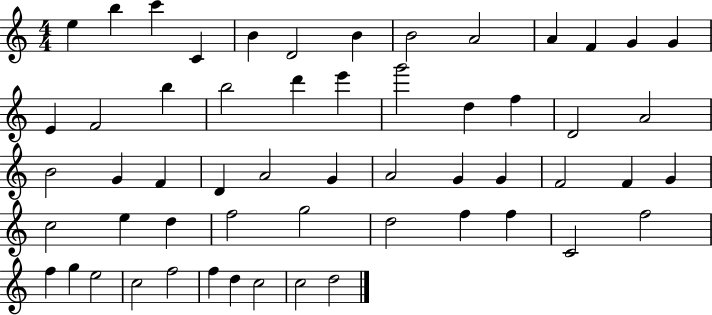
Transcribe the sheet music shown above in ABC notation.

X:1
T:
M:4/4
L:1/8
K:C
e2 b2 c'2 C2 | B2 D4 B2 | B4 A4 | A2 F2 G2 G2 |
E2 F4 b2 | b4 d'2 e'2 | g'4 d2 f2 | D4 A4 |
B4 G2 F2 | D2 A4 G2 | A4 G2 G2 | F4 F2 G2 |
c4 e2 d2 | f4 g4 | d4 f2 f2 | C4 f4 |
f2 g2 e4 | c4 f4 | f2 d2 c4 | c4 d4 |]